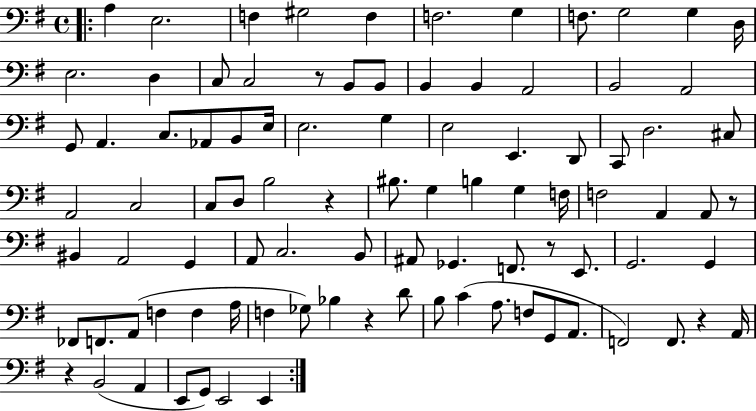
A3/q E3/h. F3/q G#3/h F3/q F3/h. G3/q F3/e. G3/h G3/q D3/s E3/h. D3/q C3/e C3/h R/e B2/e B2/e B2/q B2/q A2/h B2/h A2/h G2/e A2/q. C3/e. Ab2/e B2/e E3/s E3/h. G3/q E3/h E2/q. D2/e C2/e D3/h. C#3/e A2/h C3/h C3/e D3/e B3/h R/q B#3/e. G3/q B3/q G3/q F3/s F3/h A2/q A2/e R/e B#2/q A2/h G2/q A2/e C3/h. B2/e A#2/e Gb2/q. F2/e. R/e E2/e. G2/h. G2/q Fb2/e F2/e. A2/e F3/q F3/q A3/s F3/q Gb3/e Bb3/q R/q D4/e B3/e C4/q A3/e. F3/e G2/e A2/e. F2/h F2/e. R/q A2/s R/q B2/h A2/q E2/e G2/e E2/h E2/q